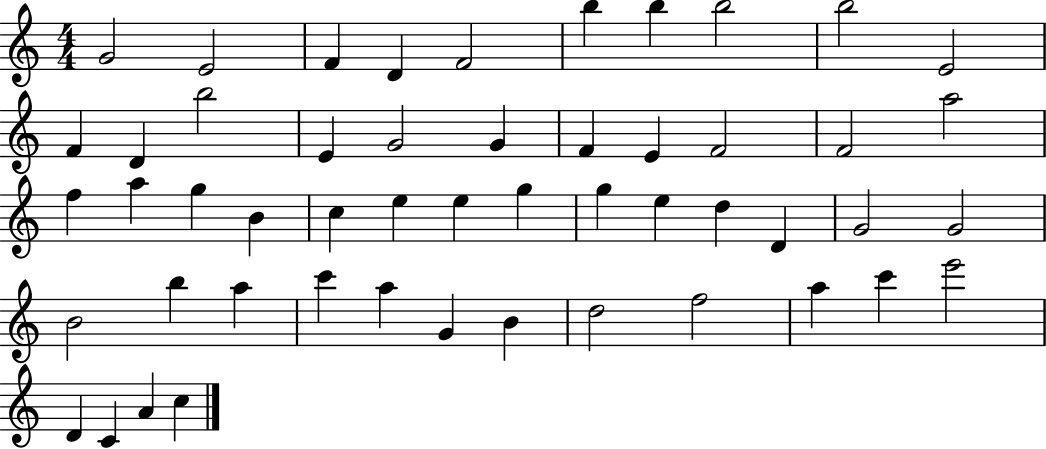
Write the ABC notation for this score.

X:1
T:
M:4/4
L:1/8
K:C
G4 E4 | F2 D2 F4 | b2 b2 b4 | b4 E4 |
F2 D2 b4 | E2 G4 G2 | F2 E2 F4 | F4 a4 |
f2 a2 g2 B2 | c2 e2 e2 g2 | g2 e2 d2 D2 | G4 G4 |
B4 b2 a2 | c'2 a2 G2 B2 | d4 f4 | a2 c'2 e'4 |
D2 C2 A2 c2 |]